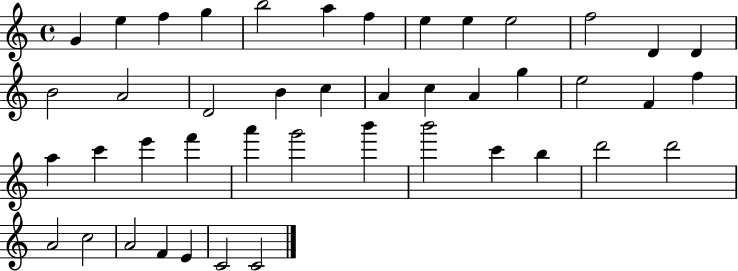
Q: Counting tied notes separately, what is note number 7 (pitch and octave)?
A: F5